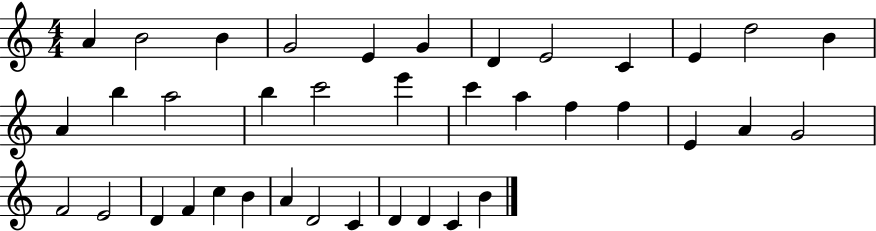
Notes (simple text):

A4/q B4/h B4/q G4/h E4/q G4/q D4/q E4/h C4/q E4/q D5/h B4/q A4/q B5/q A5/h B5/q C6/h E6/q C6/q A5/q F5/q F5/q E4/q A4/q G4/h F4/h E4/h D4/q F4/q C5/q B4/q A4/q D4/h C4/q D4/q D4/q C4/q B4/q